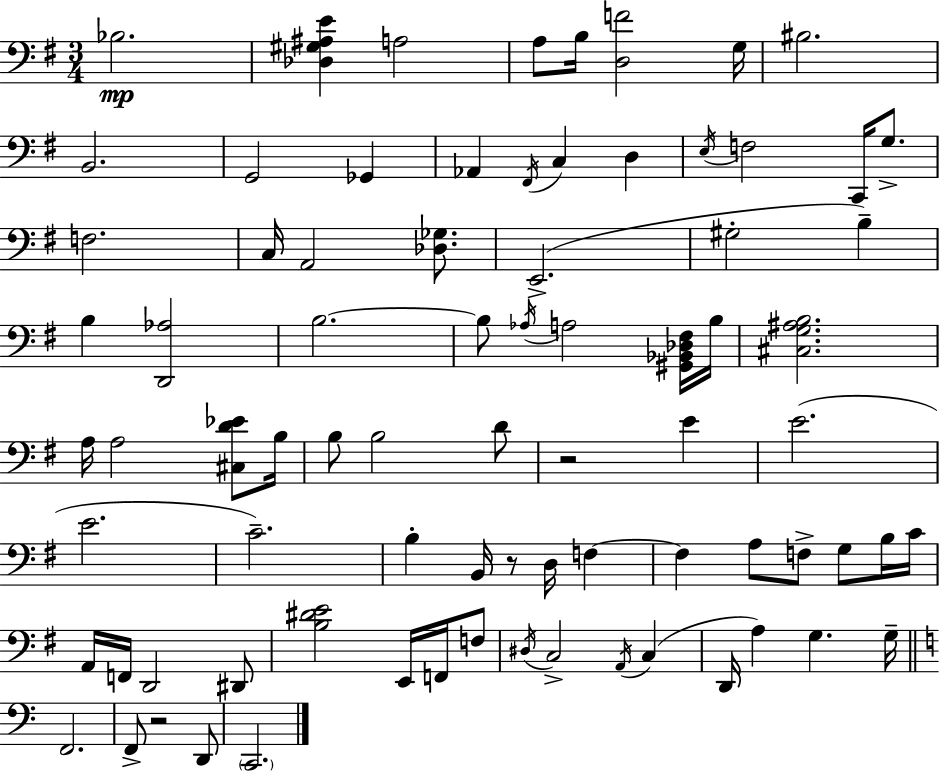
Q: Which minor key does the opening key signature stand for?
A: E minor